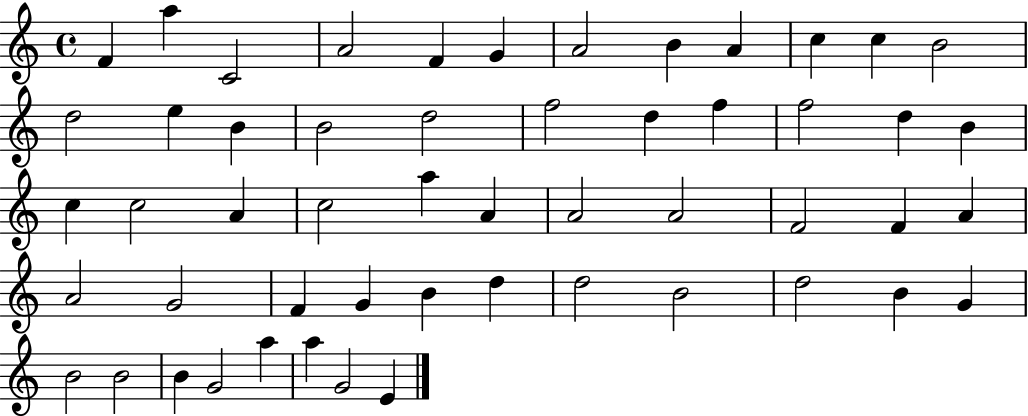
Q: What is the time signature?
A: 4/4